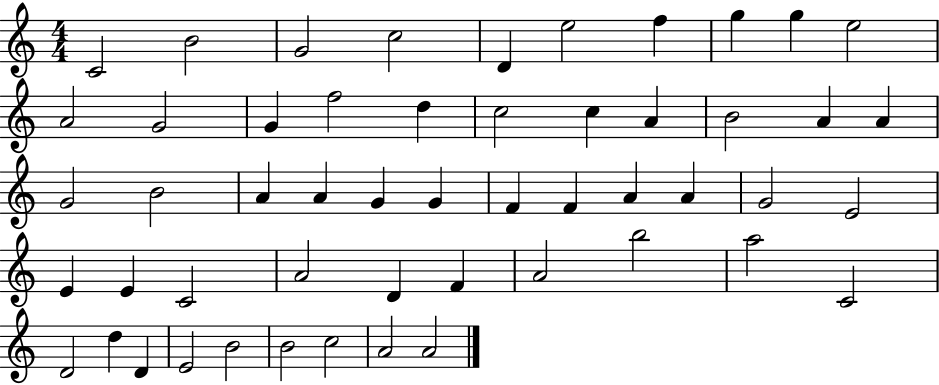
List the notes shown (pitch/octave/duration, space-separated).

C4/h B4/h G4/h C5/h D4/q E5/h F5/q G5/q G5/q E5/h A4/h G4/h G4/q F5/h D5/q C5/h C5/q A4/q B4/h A4/q A4/q G4/h B4/h A4/q A4/q G4/q G4/q F4/q F4/q A4/q A4/q G4/h E4/h E4/q E4/q C4/h A4/h D4/q F4/q A4/h B5/h A5/h C4/h D4/h D5/q D4/q E4/h B4/h B4/h C5/h A4/h A4/h